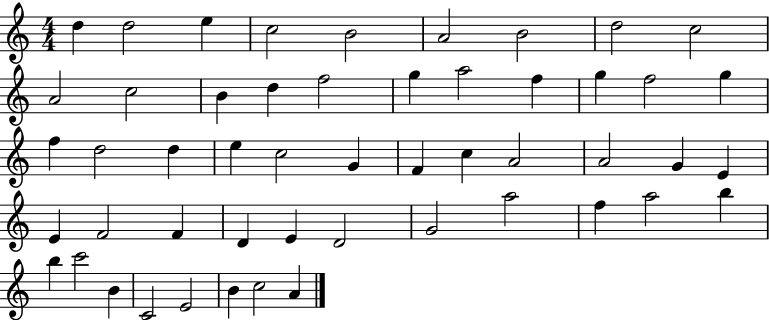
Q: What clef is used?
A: treble